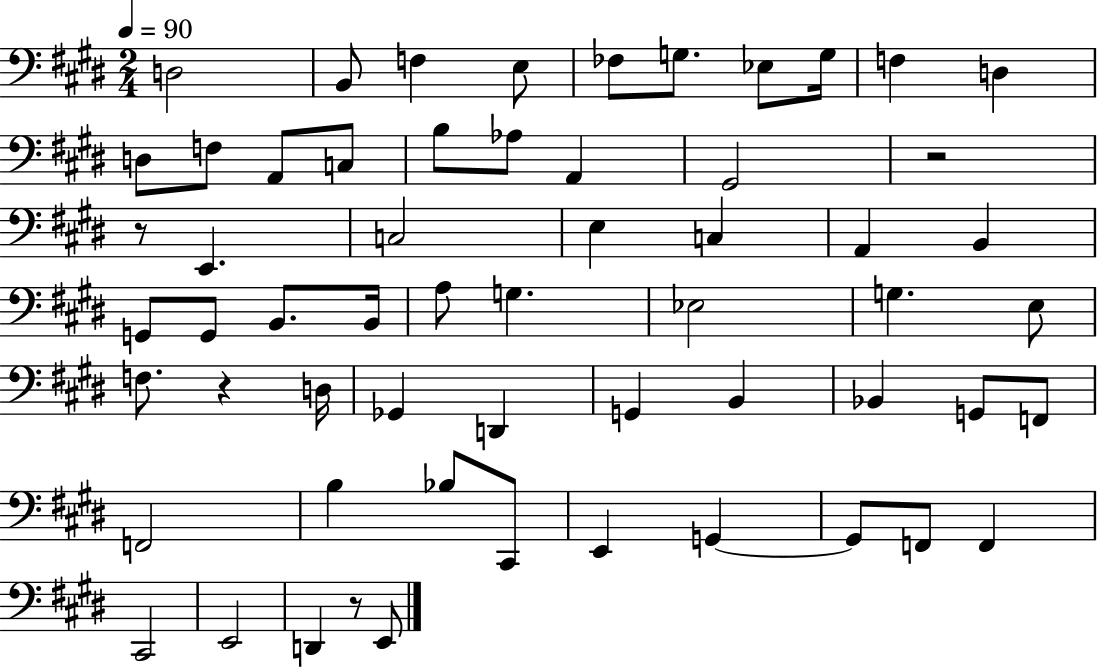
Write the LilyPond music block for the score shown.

{
  \clef bass
  \numericTimeSignature
  \time 2/4
  \key e \major
  \tempo 4 = 90
  d2 | b,8 f4 e8 | fes8 g8. ees8 g16 | f4 d4 | \break d8 f8 a,8 c8 | b8 aes8 a,4 | gis,2 | r2 | \break r8 e,4. | c2 | e4 c4 | a,4 b,4 | \break g,8 g,8 b,8. b,16 | a8 g4. | ees2 | g4. e8 | \break f8. r4 d16 | ges,4 d,4 | g,4 b,4 | bes,4 g,8 f,8 | \break f,2 | b4 bes8 cis,8 | e,4 g,4~ | g,8 f,8 f,4 | \break cis,2 | e,2 | d,4 r8 e,8 | \bar "|."
}